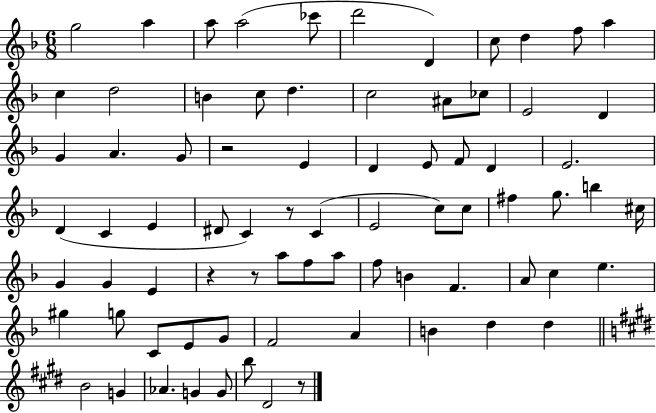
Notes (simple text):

G5/h A5/q A5/e A5/h Cb6/e D6/h D4/q C5/e D5/q F5/e A5/q C5/q D5/h B4/q C5/e D5/q. C5/h A#4/e Cb5/e E4/h D4/q G4/q A4/q. G4/e R/h E4/q D4/q E4/e F4/e D4/q E4/h. D4/q C4/q E4/q D#4/e C4/q R/e C4/q E4/h C5/e C5/e F#5/q G5/e. B5/q C#5/s G4/q G4/q E4/q R/q R/e A5/e F5/e A5/e F5/e B4/q F4/q. A4/e C5/q E5/q. G#5/q G5/e C4/e E4/e G4/e F4/h A4/q B4/q D5/q D5/q B4/h G4/q Ab4/q. G4/q G4/e B5/e D#4/h R/e